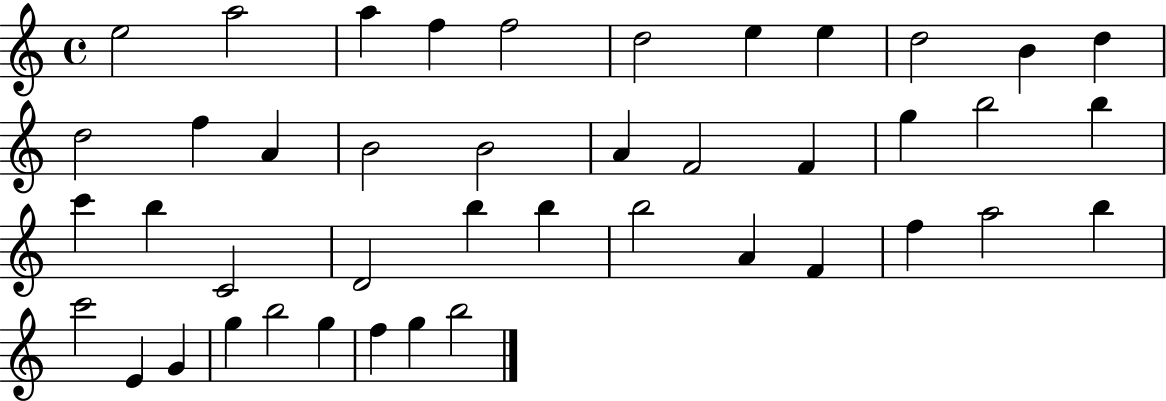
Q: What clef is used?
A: treble